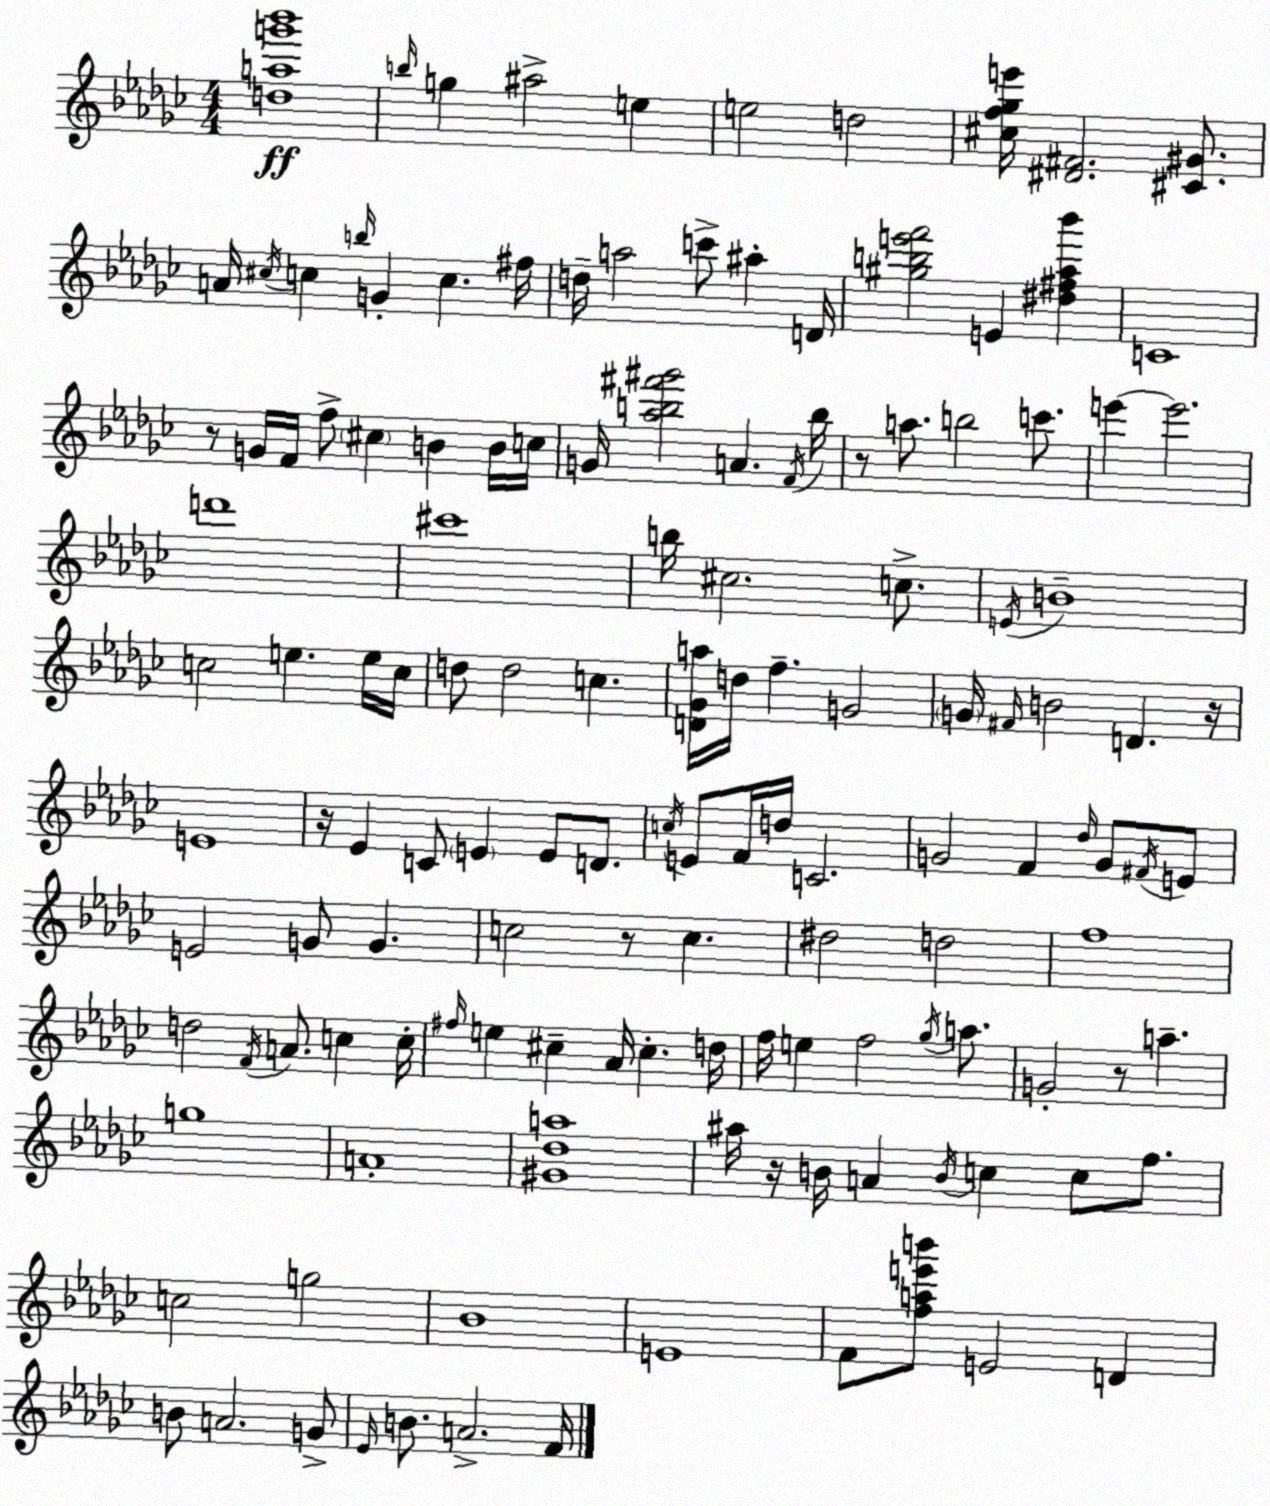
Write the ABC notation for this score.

X:1
T:
M:4/4
L:1/8
K:Ebm
!ff![=d=a=g'b']8 | {=b/2} =g2 !accent!^a4 =e2 | =e4 =d4 | [^cfg=e']/2 [^D^F]6 [^C^G]3/2 |
=A/2 {/^c/2} =c2 {=b/2} .=G2 =c3 ^f/2 | !tenuto!=d/2 =a4 !accent!=c' .^a2 =D/2 | [^g=b=e'f']4 =E2 [^d^fa_b']2 | =C8 |
z =G/2 F/2 !accent!f ^c2 =B2 =B/2 =c/2 | =G/2 [a=b^f'^g']4 =A3 {/=F/2} =b/2 | z =a3/2 =b4 =c'3/2 | =e'2- =e'6 |
=d'8 | ^c'8 | =b/2 ^c6 !accent!=c3/2 | {/=E/2} !tenuto!=B8 |
=c4 =e3 =e/2 =c/2 | =d =d4 =c3 | [=DG=a]/2 =d/2 !tenuto!f3 =G4 | =G/2 {^F/2} =B4 =D3 z/2 |
=E8 | z/2 E2 =C =E2 =E =D3/2 | {/=c/2} =E F/2 =d/2 =C6 | =G4 F2 {d/2} =G {/^F/2} =E |
=E4 =G =G3 | =c4 z =c3 | ^d4 =d4 | f8 |
=d4 {/F/2} =A3/2 =c2 .=c/2 | {^f/2} =e2 !tenuto!^c2 A/2 .^c3 =d/2 | f/2 =e2 f4 {/g/2} =a3/2 | .=G4 z !tenuto!=a3 |
=g8 | .=A8 | [^Gd=a]8 | ^a/2 z/2 =B/2 =A2 {/=B/2} =c2 =c f3/2 |
=c4 =g4 | B8 | =E8 | F [f=a=e'=b'] =E4 =D2 |
=B =A6 !accent!=G | {E/2} =B3/2 !accent!=A6 F/2 |]